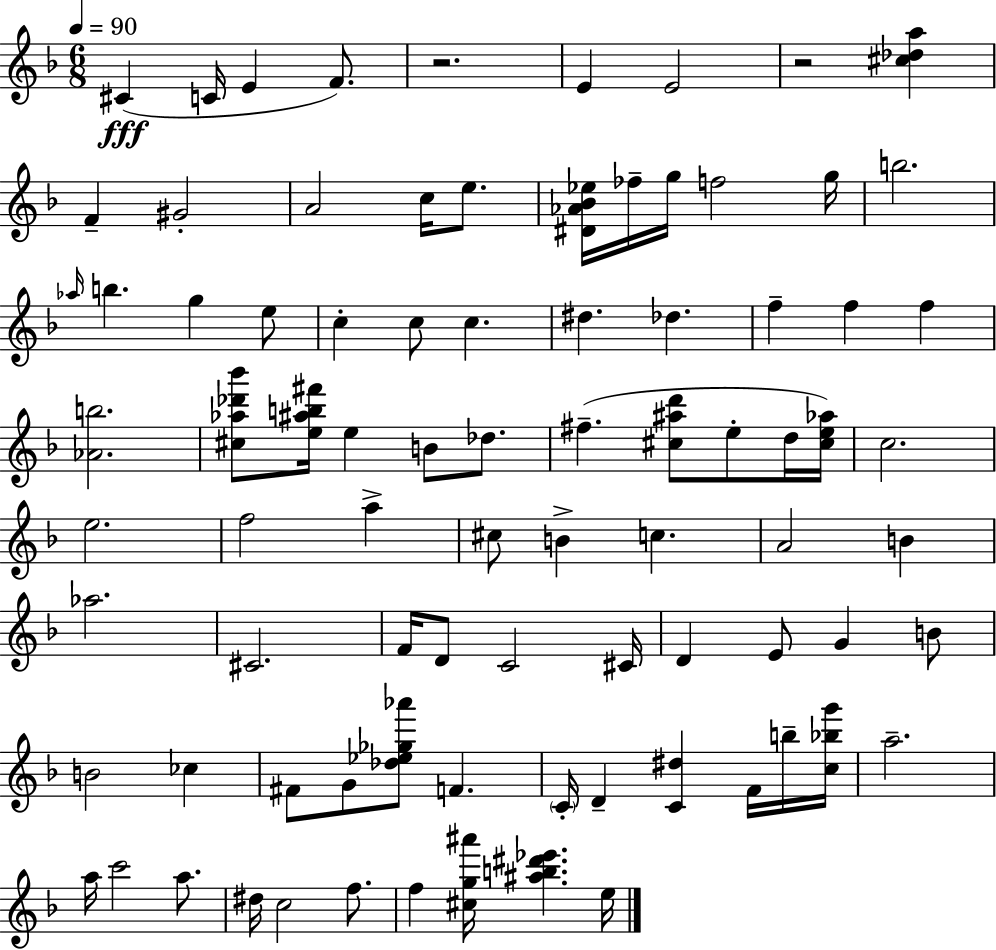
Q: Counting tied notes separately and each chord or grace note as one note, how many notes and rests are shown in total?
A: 85